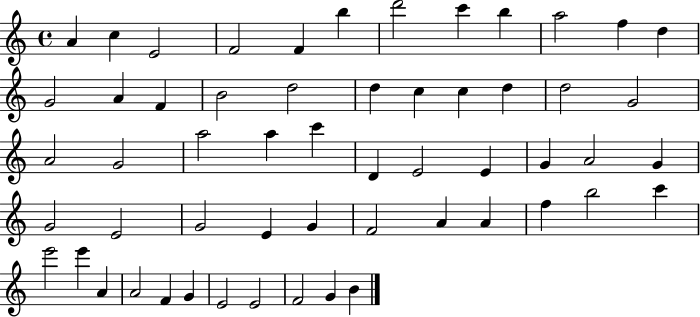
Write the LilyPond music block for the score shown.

{
  \clef treble
  \time 4/4
  \defaultTimeSignature
  \key c \major
  a'4 c''4 e'2 | f'2 f'4 b''4 | d'''2 c'''4 b''4 | a''2 f''4 d''4 | \break g'2 a'4 f'4 | b'2 d''2 | d''4 c''4 c''4 d''4 | d''2 g'2 | \break a'2 g'2 | a''2 a''4 c'''4 | d'4 e'2 e'4 | g'4 a'2 g'4 | \break g'2 e'2 | g'2 e'4 g'4 | f'2 a'4 a'4 | f''4 b''2 c'''4 | \break e'''2 e'''4 a'4 | a'2 f'4 g'4 | e'2 e'2 | f'2 g'4 b'4 | \break \bar "|."
}